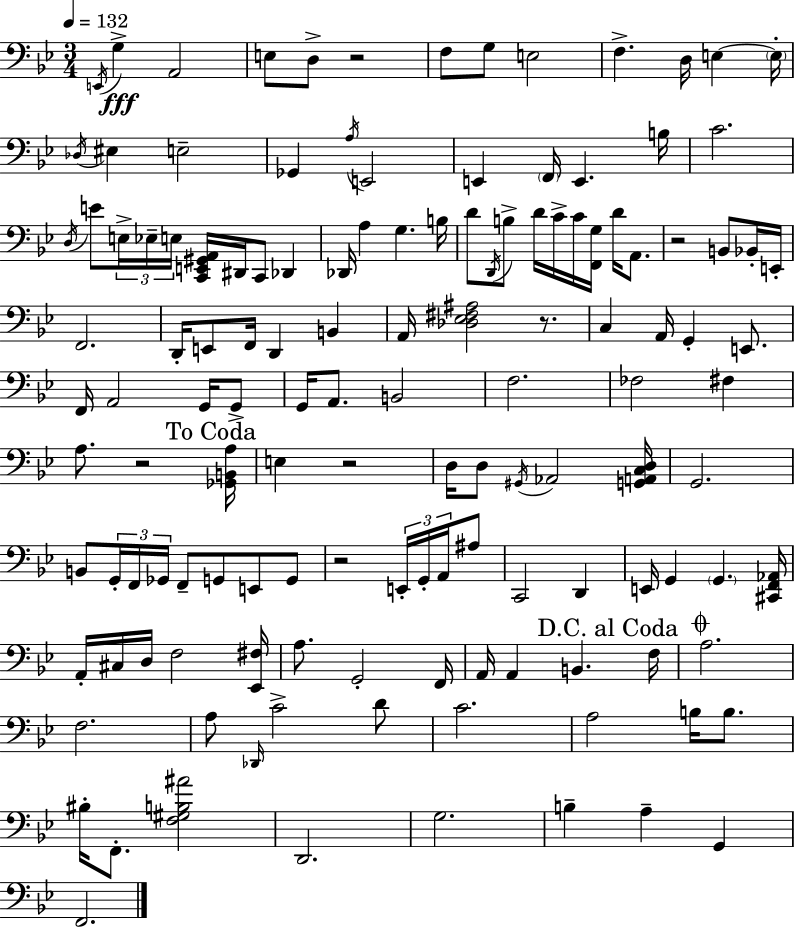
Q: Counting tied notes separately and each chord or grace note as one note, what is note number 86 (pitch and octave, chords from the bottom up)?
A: E2